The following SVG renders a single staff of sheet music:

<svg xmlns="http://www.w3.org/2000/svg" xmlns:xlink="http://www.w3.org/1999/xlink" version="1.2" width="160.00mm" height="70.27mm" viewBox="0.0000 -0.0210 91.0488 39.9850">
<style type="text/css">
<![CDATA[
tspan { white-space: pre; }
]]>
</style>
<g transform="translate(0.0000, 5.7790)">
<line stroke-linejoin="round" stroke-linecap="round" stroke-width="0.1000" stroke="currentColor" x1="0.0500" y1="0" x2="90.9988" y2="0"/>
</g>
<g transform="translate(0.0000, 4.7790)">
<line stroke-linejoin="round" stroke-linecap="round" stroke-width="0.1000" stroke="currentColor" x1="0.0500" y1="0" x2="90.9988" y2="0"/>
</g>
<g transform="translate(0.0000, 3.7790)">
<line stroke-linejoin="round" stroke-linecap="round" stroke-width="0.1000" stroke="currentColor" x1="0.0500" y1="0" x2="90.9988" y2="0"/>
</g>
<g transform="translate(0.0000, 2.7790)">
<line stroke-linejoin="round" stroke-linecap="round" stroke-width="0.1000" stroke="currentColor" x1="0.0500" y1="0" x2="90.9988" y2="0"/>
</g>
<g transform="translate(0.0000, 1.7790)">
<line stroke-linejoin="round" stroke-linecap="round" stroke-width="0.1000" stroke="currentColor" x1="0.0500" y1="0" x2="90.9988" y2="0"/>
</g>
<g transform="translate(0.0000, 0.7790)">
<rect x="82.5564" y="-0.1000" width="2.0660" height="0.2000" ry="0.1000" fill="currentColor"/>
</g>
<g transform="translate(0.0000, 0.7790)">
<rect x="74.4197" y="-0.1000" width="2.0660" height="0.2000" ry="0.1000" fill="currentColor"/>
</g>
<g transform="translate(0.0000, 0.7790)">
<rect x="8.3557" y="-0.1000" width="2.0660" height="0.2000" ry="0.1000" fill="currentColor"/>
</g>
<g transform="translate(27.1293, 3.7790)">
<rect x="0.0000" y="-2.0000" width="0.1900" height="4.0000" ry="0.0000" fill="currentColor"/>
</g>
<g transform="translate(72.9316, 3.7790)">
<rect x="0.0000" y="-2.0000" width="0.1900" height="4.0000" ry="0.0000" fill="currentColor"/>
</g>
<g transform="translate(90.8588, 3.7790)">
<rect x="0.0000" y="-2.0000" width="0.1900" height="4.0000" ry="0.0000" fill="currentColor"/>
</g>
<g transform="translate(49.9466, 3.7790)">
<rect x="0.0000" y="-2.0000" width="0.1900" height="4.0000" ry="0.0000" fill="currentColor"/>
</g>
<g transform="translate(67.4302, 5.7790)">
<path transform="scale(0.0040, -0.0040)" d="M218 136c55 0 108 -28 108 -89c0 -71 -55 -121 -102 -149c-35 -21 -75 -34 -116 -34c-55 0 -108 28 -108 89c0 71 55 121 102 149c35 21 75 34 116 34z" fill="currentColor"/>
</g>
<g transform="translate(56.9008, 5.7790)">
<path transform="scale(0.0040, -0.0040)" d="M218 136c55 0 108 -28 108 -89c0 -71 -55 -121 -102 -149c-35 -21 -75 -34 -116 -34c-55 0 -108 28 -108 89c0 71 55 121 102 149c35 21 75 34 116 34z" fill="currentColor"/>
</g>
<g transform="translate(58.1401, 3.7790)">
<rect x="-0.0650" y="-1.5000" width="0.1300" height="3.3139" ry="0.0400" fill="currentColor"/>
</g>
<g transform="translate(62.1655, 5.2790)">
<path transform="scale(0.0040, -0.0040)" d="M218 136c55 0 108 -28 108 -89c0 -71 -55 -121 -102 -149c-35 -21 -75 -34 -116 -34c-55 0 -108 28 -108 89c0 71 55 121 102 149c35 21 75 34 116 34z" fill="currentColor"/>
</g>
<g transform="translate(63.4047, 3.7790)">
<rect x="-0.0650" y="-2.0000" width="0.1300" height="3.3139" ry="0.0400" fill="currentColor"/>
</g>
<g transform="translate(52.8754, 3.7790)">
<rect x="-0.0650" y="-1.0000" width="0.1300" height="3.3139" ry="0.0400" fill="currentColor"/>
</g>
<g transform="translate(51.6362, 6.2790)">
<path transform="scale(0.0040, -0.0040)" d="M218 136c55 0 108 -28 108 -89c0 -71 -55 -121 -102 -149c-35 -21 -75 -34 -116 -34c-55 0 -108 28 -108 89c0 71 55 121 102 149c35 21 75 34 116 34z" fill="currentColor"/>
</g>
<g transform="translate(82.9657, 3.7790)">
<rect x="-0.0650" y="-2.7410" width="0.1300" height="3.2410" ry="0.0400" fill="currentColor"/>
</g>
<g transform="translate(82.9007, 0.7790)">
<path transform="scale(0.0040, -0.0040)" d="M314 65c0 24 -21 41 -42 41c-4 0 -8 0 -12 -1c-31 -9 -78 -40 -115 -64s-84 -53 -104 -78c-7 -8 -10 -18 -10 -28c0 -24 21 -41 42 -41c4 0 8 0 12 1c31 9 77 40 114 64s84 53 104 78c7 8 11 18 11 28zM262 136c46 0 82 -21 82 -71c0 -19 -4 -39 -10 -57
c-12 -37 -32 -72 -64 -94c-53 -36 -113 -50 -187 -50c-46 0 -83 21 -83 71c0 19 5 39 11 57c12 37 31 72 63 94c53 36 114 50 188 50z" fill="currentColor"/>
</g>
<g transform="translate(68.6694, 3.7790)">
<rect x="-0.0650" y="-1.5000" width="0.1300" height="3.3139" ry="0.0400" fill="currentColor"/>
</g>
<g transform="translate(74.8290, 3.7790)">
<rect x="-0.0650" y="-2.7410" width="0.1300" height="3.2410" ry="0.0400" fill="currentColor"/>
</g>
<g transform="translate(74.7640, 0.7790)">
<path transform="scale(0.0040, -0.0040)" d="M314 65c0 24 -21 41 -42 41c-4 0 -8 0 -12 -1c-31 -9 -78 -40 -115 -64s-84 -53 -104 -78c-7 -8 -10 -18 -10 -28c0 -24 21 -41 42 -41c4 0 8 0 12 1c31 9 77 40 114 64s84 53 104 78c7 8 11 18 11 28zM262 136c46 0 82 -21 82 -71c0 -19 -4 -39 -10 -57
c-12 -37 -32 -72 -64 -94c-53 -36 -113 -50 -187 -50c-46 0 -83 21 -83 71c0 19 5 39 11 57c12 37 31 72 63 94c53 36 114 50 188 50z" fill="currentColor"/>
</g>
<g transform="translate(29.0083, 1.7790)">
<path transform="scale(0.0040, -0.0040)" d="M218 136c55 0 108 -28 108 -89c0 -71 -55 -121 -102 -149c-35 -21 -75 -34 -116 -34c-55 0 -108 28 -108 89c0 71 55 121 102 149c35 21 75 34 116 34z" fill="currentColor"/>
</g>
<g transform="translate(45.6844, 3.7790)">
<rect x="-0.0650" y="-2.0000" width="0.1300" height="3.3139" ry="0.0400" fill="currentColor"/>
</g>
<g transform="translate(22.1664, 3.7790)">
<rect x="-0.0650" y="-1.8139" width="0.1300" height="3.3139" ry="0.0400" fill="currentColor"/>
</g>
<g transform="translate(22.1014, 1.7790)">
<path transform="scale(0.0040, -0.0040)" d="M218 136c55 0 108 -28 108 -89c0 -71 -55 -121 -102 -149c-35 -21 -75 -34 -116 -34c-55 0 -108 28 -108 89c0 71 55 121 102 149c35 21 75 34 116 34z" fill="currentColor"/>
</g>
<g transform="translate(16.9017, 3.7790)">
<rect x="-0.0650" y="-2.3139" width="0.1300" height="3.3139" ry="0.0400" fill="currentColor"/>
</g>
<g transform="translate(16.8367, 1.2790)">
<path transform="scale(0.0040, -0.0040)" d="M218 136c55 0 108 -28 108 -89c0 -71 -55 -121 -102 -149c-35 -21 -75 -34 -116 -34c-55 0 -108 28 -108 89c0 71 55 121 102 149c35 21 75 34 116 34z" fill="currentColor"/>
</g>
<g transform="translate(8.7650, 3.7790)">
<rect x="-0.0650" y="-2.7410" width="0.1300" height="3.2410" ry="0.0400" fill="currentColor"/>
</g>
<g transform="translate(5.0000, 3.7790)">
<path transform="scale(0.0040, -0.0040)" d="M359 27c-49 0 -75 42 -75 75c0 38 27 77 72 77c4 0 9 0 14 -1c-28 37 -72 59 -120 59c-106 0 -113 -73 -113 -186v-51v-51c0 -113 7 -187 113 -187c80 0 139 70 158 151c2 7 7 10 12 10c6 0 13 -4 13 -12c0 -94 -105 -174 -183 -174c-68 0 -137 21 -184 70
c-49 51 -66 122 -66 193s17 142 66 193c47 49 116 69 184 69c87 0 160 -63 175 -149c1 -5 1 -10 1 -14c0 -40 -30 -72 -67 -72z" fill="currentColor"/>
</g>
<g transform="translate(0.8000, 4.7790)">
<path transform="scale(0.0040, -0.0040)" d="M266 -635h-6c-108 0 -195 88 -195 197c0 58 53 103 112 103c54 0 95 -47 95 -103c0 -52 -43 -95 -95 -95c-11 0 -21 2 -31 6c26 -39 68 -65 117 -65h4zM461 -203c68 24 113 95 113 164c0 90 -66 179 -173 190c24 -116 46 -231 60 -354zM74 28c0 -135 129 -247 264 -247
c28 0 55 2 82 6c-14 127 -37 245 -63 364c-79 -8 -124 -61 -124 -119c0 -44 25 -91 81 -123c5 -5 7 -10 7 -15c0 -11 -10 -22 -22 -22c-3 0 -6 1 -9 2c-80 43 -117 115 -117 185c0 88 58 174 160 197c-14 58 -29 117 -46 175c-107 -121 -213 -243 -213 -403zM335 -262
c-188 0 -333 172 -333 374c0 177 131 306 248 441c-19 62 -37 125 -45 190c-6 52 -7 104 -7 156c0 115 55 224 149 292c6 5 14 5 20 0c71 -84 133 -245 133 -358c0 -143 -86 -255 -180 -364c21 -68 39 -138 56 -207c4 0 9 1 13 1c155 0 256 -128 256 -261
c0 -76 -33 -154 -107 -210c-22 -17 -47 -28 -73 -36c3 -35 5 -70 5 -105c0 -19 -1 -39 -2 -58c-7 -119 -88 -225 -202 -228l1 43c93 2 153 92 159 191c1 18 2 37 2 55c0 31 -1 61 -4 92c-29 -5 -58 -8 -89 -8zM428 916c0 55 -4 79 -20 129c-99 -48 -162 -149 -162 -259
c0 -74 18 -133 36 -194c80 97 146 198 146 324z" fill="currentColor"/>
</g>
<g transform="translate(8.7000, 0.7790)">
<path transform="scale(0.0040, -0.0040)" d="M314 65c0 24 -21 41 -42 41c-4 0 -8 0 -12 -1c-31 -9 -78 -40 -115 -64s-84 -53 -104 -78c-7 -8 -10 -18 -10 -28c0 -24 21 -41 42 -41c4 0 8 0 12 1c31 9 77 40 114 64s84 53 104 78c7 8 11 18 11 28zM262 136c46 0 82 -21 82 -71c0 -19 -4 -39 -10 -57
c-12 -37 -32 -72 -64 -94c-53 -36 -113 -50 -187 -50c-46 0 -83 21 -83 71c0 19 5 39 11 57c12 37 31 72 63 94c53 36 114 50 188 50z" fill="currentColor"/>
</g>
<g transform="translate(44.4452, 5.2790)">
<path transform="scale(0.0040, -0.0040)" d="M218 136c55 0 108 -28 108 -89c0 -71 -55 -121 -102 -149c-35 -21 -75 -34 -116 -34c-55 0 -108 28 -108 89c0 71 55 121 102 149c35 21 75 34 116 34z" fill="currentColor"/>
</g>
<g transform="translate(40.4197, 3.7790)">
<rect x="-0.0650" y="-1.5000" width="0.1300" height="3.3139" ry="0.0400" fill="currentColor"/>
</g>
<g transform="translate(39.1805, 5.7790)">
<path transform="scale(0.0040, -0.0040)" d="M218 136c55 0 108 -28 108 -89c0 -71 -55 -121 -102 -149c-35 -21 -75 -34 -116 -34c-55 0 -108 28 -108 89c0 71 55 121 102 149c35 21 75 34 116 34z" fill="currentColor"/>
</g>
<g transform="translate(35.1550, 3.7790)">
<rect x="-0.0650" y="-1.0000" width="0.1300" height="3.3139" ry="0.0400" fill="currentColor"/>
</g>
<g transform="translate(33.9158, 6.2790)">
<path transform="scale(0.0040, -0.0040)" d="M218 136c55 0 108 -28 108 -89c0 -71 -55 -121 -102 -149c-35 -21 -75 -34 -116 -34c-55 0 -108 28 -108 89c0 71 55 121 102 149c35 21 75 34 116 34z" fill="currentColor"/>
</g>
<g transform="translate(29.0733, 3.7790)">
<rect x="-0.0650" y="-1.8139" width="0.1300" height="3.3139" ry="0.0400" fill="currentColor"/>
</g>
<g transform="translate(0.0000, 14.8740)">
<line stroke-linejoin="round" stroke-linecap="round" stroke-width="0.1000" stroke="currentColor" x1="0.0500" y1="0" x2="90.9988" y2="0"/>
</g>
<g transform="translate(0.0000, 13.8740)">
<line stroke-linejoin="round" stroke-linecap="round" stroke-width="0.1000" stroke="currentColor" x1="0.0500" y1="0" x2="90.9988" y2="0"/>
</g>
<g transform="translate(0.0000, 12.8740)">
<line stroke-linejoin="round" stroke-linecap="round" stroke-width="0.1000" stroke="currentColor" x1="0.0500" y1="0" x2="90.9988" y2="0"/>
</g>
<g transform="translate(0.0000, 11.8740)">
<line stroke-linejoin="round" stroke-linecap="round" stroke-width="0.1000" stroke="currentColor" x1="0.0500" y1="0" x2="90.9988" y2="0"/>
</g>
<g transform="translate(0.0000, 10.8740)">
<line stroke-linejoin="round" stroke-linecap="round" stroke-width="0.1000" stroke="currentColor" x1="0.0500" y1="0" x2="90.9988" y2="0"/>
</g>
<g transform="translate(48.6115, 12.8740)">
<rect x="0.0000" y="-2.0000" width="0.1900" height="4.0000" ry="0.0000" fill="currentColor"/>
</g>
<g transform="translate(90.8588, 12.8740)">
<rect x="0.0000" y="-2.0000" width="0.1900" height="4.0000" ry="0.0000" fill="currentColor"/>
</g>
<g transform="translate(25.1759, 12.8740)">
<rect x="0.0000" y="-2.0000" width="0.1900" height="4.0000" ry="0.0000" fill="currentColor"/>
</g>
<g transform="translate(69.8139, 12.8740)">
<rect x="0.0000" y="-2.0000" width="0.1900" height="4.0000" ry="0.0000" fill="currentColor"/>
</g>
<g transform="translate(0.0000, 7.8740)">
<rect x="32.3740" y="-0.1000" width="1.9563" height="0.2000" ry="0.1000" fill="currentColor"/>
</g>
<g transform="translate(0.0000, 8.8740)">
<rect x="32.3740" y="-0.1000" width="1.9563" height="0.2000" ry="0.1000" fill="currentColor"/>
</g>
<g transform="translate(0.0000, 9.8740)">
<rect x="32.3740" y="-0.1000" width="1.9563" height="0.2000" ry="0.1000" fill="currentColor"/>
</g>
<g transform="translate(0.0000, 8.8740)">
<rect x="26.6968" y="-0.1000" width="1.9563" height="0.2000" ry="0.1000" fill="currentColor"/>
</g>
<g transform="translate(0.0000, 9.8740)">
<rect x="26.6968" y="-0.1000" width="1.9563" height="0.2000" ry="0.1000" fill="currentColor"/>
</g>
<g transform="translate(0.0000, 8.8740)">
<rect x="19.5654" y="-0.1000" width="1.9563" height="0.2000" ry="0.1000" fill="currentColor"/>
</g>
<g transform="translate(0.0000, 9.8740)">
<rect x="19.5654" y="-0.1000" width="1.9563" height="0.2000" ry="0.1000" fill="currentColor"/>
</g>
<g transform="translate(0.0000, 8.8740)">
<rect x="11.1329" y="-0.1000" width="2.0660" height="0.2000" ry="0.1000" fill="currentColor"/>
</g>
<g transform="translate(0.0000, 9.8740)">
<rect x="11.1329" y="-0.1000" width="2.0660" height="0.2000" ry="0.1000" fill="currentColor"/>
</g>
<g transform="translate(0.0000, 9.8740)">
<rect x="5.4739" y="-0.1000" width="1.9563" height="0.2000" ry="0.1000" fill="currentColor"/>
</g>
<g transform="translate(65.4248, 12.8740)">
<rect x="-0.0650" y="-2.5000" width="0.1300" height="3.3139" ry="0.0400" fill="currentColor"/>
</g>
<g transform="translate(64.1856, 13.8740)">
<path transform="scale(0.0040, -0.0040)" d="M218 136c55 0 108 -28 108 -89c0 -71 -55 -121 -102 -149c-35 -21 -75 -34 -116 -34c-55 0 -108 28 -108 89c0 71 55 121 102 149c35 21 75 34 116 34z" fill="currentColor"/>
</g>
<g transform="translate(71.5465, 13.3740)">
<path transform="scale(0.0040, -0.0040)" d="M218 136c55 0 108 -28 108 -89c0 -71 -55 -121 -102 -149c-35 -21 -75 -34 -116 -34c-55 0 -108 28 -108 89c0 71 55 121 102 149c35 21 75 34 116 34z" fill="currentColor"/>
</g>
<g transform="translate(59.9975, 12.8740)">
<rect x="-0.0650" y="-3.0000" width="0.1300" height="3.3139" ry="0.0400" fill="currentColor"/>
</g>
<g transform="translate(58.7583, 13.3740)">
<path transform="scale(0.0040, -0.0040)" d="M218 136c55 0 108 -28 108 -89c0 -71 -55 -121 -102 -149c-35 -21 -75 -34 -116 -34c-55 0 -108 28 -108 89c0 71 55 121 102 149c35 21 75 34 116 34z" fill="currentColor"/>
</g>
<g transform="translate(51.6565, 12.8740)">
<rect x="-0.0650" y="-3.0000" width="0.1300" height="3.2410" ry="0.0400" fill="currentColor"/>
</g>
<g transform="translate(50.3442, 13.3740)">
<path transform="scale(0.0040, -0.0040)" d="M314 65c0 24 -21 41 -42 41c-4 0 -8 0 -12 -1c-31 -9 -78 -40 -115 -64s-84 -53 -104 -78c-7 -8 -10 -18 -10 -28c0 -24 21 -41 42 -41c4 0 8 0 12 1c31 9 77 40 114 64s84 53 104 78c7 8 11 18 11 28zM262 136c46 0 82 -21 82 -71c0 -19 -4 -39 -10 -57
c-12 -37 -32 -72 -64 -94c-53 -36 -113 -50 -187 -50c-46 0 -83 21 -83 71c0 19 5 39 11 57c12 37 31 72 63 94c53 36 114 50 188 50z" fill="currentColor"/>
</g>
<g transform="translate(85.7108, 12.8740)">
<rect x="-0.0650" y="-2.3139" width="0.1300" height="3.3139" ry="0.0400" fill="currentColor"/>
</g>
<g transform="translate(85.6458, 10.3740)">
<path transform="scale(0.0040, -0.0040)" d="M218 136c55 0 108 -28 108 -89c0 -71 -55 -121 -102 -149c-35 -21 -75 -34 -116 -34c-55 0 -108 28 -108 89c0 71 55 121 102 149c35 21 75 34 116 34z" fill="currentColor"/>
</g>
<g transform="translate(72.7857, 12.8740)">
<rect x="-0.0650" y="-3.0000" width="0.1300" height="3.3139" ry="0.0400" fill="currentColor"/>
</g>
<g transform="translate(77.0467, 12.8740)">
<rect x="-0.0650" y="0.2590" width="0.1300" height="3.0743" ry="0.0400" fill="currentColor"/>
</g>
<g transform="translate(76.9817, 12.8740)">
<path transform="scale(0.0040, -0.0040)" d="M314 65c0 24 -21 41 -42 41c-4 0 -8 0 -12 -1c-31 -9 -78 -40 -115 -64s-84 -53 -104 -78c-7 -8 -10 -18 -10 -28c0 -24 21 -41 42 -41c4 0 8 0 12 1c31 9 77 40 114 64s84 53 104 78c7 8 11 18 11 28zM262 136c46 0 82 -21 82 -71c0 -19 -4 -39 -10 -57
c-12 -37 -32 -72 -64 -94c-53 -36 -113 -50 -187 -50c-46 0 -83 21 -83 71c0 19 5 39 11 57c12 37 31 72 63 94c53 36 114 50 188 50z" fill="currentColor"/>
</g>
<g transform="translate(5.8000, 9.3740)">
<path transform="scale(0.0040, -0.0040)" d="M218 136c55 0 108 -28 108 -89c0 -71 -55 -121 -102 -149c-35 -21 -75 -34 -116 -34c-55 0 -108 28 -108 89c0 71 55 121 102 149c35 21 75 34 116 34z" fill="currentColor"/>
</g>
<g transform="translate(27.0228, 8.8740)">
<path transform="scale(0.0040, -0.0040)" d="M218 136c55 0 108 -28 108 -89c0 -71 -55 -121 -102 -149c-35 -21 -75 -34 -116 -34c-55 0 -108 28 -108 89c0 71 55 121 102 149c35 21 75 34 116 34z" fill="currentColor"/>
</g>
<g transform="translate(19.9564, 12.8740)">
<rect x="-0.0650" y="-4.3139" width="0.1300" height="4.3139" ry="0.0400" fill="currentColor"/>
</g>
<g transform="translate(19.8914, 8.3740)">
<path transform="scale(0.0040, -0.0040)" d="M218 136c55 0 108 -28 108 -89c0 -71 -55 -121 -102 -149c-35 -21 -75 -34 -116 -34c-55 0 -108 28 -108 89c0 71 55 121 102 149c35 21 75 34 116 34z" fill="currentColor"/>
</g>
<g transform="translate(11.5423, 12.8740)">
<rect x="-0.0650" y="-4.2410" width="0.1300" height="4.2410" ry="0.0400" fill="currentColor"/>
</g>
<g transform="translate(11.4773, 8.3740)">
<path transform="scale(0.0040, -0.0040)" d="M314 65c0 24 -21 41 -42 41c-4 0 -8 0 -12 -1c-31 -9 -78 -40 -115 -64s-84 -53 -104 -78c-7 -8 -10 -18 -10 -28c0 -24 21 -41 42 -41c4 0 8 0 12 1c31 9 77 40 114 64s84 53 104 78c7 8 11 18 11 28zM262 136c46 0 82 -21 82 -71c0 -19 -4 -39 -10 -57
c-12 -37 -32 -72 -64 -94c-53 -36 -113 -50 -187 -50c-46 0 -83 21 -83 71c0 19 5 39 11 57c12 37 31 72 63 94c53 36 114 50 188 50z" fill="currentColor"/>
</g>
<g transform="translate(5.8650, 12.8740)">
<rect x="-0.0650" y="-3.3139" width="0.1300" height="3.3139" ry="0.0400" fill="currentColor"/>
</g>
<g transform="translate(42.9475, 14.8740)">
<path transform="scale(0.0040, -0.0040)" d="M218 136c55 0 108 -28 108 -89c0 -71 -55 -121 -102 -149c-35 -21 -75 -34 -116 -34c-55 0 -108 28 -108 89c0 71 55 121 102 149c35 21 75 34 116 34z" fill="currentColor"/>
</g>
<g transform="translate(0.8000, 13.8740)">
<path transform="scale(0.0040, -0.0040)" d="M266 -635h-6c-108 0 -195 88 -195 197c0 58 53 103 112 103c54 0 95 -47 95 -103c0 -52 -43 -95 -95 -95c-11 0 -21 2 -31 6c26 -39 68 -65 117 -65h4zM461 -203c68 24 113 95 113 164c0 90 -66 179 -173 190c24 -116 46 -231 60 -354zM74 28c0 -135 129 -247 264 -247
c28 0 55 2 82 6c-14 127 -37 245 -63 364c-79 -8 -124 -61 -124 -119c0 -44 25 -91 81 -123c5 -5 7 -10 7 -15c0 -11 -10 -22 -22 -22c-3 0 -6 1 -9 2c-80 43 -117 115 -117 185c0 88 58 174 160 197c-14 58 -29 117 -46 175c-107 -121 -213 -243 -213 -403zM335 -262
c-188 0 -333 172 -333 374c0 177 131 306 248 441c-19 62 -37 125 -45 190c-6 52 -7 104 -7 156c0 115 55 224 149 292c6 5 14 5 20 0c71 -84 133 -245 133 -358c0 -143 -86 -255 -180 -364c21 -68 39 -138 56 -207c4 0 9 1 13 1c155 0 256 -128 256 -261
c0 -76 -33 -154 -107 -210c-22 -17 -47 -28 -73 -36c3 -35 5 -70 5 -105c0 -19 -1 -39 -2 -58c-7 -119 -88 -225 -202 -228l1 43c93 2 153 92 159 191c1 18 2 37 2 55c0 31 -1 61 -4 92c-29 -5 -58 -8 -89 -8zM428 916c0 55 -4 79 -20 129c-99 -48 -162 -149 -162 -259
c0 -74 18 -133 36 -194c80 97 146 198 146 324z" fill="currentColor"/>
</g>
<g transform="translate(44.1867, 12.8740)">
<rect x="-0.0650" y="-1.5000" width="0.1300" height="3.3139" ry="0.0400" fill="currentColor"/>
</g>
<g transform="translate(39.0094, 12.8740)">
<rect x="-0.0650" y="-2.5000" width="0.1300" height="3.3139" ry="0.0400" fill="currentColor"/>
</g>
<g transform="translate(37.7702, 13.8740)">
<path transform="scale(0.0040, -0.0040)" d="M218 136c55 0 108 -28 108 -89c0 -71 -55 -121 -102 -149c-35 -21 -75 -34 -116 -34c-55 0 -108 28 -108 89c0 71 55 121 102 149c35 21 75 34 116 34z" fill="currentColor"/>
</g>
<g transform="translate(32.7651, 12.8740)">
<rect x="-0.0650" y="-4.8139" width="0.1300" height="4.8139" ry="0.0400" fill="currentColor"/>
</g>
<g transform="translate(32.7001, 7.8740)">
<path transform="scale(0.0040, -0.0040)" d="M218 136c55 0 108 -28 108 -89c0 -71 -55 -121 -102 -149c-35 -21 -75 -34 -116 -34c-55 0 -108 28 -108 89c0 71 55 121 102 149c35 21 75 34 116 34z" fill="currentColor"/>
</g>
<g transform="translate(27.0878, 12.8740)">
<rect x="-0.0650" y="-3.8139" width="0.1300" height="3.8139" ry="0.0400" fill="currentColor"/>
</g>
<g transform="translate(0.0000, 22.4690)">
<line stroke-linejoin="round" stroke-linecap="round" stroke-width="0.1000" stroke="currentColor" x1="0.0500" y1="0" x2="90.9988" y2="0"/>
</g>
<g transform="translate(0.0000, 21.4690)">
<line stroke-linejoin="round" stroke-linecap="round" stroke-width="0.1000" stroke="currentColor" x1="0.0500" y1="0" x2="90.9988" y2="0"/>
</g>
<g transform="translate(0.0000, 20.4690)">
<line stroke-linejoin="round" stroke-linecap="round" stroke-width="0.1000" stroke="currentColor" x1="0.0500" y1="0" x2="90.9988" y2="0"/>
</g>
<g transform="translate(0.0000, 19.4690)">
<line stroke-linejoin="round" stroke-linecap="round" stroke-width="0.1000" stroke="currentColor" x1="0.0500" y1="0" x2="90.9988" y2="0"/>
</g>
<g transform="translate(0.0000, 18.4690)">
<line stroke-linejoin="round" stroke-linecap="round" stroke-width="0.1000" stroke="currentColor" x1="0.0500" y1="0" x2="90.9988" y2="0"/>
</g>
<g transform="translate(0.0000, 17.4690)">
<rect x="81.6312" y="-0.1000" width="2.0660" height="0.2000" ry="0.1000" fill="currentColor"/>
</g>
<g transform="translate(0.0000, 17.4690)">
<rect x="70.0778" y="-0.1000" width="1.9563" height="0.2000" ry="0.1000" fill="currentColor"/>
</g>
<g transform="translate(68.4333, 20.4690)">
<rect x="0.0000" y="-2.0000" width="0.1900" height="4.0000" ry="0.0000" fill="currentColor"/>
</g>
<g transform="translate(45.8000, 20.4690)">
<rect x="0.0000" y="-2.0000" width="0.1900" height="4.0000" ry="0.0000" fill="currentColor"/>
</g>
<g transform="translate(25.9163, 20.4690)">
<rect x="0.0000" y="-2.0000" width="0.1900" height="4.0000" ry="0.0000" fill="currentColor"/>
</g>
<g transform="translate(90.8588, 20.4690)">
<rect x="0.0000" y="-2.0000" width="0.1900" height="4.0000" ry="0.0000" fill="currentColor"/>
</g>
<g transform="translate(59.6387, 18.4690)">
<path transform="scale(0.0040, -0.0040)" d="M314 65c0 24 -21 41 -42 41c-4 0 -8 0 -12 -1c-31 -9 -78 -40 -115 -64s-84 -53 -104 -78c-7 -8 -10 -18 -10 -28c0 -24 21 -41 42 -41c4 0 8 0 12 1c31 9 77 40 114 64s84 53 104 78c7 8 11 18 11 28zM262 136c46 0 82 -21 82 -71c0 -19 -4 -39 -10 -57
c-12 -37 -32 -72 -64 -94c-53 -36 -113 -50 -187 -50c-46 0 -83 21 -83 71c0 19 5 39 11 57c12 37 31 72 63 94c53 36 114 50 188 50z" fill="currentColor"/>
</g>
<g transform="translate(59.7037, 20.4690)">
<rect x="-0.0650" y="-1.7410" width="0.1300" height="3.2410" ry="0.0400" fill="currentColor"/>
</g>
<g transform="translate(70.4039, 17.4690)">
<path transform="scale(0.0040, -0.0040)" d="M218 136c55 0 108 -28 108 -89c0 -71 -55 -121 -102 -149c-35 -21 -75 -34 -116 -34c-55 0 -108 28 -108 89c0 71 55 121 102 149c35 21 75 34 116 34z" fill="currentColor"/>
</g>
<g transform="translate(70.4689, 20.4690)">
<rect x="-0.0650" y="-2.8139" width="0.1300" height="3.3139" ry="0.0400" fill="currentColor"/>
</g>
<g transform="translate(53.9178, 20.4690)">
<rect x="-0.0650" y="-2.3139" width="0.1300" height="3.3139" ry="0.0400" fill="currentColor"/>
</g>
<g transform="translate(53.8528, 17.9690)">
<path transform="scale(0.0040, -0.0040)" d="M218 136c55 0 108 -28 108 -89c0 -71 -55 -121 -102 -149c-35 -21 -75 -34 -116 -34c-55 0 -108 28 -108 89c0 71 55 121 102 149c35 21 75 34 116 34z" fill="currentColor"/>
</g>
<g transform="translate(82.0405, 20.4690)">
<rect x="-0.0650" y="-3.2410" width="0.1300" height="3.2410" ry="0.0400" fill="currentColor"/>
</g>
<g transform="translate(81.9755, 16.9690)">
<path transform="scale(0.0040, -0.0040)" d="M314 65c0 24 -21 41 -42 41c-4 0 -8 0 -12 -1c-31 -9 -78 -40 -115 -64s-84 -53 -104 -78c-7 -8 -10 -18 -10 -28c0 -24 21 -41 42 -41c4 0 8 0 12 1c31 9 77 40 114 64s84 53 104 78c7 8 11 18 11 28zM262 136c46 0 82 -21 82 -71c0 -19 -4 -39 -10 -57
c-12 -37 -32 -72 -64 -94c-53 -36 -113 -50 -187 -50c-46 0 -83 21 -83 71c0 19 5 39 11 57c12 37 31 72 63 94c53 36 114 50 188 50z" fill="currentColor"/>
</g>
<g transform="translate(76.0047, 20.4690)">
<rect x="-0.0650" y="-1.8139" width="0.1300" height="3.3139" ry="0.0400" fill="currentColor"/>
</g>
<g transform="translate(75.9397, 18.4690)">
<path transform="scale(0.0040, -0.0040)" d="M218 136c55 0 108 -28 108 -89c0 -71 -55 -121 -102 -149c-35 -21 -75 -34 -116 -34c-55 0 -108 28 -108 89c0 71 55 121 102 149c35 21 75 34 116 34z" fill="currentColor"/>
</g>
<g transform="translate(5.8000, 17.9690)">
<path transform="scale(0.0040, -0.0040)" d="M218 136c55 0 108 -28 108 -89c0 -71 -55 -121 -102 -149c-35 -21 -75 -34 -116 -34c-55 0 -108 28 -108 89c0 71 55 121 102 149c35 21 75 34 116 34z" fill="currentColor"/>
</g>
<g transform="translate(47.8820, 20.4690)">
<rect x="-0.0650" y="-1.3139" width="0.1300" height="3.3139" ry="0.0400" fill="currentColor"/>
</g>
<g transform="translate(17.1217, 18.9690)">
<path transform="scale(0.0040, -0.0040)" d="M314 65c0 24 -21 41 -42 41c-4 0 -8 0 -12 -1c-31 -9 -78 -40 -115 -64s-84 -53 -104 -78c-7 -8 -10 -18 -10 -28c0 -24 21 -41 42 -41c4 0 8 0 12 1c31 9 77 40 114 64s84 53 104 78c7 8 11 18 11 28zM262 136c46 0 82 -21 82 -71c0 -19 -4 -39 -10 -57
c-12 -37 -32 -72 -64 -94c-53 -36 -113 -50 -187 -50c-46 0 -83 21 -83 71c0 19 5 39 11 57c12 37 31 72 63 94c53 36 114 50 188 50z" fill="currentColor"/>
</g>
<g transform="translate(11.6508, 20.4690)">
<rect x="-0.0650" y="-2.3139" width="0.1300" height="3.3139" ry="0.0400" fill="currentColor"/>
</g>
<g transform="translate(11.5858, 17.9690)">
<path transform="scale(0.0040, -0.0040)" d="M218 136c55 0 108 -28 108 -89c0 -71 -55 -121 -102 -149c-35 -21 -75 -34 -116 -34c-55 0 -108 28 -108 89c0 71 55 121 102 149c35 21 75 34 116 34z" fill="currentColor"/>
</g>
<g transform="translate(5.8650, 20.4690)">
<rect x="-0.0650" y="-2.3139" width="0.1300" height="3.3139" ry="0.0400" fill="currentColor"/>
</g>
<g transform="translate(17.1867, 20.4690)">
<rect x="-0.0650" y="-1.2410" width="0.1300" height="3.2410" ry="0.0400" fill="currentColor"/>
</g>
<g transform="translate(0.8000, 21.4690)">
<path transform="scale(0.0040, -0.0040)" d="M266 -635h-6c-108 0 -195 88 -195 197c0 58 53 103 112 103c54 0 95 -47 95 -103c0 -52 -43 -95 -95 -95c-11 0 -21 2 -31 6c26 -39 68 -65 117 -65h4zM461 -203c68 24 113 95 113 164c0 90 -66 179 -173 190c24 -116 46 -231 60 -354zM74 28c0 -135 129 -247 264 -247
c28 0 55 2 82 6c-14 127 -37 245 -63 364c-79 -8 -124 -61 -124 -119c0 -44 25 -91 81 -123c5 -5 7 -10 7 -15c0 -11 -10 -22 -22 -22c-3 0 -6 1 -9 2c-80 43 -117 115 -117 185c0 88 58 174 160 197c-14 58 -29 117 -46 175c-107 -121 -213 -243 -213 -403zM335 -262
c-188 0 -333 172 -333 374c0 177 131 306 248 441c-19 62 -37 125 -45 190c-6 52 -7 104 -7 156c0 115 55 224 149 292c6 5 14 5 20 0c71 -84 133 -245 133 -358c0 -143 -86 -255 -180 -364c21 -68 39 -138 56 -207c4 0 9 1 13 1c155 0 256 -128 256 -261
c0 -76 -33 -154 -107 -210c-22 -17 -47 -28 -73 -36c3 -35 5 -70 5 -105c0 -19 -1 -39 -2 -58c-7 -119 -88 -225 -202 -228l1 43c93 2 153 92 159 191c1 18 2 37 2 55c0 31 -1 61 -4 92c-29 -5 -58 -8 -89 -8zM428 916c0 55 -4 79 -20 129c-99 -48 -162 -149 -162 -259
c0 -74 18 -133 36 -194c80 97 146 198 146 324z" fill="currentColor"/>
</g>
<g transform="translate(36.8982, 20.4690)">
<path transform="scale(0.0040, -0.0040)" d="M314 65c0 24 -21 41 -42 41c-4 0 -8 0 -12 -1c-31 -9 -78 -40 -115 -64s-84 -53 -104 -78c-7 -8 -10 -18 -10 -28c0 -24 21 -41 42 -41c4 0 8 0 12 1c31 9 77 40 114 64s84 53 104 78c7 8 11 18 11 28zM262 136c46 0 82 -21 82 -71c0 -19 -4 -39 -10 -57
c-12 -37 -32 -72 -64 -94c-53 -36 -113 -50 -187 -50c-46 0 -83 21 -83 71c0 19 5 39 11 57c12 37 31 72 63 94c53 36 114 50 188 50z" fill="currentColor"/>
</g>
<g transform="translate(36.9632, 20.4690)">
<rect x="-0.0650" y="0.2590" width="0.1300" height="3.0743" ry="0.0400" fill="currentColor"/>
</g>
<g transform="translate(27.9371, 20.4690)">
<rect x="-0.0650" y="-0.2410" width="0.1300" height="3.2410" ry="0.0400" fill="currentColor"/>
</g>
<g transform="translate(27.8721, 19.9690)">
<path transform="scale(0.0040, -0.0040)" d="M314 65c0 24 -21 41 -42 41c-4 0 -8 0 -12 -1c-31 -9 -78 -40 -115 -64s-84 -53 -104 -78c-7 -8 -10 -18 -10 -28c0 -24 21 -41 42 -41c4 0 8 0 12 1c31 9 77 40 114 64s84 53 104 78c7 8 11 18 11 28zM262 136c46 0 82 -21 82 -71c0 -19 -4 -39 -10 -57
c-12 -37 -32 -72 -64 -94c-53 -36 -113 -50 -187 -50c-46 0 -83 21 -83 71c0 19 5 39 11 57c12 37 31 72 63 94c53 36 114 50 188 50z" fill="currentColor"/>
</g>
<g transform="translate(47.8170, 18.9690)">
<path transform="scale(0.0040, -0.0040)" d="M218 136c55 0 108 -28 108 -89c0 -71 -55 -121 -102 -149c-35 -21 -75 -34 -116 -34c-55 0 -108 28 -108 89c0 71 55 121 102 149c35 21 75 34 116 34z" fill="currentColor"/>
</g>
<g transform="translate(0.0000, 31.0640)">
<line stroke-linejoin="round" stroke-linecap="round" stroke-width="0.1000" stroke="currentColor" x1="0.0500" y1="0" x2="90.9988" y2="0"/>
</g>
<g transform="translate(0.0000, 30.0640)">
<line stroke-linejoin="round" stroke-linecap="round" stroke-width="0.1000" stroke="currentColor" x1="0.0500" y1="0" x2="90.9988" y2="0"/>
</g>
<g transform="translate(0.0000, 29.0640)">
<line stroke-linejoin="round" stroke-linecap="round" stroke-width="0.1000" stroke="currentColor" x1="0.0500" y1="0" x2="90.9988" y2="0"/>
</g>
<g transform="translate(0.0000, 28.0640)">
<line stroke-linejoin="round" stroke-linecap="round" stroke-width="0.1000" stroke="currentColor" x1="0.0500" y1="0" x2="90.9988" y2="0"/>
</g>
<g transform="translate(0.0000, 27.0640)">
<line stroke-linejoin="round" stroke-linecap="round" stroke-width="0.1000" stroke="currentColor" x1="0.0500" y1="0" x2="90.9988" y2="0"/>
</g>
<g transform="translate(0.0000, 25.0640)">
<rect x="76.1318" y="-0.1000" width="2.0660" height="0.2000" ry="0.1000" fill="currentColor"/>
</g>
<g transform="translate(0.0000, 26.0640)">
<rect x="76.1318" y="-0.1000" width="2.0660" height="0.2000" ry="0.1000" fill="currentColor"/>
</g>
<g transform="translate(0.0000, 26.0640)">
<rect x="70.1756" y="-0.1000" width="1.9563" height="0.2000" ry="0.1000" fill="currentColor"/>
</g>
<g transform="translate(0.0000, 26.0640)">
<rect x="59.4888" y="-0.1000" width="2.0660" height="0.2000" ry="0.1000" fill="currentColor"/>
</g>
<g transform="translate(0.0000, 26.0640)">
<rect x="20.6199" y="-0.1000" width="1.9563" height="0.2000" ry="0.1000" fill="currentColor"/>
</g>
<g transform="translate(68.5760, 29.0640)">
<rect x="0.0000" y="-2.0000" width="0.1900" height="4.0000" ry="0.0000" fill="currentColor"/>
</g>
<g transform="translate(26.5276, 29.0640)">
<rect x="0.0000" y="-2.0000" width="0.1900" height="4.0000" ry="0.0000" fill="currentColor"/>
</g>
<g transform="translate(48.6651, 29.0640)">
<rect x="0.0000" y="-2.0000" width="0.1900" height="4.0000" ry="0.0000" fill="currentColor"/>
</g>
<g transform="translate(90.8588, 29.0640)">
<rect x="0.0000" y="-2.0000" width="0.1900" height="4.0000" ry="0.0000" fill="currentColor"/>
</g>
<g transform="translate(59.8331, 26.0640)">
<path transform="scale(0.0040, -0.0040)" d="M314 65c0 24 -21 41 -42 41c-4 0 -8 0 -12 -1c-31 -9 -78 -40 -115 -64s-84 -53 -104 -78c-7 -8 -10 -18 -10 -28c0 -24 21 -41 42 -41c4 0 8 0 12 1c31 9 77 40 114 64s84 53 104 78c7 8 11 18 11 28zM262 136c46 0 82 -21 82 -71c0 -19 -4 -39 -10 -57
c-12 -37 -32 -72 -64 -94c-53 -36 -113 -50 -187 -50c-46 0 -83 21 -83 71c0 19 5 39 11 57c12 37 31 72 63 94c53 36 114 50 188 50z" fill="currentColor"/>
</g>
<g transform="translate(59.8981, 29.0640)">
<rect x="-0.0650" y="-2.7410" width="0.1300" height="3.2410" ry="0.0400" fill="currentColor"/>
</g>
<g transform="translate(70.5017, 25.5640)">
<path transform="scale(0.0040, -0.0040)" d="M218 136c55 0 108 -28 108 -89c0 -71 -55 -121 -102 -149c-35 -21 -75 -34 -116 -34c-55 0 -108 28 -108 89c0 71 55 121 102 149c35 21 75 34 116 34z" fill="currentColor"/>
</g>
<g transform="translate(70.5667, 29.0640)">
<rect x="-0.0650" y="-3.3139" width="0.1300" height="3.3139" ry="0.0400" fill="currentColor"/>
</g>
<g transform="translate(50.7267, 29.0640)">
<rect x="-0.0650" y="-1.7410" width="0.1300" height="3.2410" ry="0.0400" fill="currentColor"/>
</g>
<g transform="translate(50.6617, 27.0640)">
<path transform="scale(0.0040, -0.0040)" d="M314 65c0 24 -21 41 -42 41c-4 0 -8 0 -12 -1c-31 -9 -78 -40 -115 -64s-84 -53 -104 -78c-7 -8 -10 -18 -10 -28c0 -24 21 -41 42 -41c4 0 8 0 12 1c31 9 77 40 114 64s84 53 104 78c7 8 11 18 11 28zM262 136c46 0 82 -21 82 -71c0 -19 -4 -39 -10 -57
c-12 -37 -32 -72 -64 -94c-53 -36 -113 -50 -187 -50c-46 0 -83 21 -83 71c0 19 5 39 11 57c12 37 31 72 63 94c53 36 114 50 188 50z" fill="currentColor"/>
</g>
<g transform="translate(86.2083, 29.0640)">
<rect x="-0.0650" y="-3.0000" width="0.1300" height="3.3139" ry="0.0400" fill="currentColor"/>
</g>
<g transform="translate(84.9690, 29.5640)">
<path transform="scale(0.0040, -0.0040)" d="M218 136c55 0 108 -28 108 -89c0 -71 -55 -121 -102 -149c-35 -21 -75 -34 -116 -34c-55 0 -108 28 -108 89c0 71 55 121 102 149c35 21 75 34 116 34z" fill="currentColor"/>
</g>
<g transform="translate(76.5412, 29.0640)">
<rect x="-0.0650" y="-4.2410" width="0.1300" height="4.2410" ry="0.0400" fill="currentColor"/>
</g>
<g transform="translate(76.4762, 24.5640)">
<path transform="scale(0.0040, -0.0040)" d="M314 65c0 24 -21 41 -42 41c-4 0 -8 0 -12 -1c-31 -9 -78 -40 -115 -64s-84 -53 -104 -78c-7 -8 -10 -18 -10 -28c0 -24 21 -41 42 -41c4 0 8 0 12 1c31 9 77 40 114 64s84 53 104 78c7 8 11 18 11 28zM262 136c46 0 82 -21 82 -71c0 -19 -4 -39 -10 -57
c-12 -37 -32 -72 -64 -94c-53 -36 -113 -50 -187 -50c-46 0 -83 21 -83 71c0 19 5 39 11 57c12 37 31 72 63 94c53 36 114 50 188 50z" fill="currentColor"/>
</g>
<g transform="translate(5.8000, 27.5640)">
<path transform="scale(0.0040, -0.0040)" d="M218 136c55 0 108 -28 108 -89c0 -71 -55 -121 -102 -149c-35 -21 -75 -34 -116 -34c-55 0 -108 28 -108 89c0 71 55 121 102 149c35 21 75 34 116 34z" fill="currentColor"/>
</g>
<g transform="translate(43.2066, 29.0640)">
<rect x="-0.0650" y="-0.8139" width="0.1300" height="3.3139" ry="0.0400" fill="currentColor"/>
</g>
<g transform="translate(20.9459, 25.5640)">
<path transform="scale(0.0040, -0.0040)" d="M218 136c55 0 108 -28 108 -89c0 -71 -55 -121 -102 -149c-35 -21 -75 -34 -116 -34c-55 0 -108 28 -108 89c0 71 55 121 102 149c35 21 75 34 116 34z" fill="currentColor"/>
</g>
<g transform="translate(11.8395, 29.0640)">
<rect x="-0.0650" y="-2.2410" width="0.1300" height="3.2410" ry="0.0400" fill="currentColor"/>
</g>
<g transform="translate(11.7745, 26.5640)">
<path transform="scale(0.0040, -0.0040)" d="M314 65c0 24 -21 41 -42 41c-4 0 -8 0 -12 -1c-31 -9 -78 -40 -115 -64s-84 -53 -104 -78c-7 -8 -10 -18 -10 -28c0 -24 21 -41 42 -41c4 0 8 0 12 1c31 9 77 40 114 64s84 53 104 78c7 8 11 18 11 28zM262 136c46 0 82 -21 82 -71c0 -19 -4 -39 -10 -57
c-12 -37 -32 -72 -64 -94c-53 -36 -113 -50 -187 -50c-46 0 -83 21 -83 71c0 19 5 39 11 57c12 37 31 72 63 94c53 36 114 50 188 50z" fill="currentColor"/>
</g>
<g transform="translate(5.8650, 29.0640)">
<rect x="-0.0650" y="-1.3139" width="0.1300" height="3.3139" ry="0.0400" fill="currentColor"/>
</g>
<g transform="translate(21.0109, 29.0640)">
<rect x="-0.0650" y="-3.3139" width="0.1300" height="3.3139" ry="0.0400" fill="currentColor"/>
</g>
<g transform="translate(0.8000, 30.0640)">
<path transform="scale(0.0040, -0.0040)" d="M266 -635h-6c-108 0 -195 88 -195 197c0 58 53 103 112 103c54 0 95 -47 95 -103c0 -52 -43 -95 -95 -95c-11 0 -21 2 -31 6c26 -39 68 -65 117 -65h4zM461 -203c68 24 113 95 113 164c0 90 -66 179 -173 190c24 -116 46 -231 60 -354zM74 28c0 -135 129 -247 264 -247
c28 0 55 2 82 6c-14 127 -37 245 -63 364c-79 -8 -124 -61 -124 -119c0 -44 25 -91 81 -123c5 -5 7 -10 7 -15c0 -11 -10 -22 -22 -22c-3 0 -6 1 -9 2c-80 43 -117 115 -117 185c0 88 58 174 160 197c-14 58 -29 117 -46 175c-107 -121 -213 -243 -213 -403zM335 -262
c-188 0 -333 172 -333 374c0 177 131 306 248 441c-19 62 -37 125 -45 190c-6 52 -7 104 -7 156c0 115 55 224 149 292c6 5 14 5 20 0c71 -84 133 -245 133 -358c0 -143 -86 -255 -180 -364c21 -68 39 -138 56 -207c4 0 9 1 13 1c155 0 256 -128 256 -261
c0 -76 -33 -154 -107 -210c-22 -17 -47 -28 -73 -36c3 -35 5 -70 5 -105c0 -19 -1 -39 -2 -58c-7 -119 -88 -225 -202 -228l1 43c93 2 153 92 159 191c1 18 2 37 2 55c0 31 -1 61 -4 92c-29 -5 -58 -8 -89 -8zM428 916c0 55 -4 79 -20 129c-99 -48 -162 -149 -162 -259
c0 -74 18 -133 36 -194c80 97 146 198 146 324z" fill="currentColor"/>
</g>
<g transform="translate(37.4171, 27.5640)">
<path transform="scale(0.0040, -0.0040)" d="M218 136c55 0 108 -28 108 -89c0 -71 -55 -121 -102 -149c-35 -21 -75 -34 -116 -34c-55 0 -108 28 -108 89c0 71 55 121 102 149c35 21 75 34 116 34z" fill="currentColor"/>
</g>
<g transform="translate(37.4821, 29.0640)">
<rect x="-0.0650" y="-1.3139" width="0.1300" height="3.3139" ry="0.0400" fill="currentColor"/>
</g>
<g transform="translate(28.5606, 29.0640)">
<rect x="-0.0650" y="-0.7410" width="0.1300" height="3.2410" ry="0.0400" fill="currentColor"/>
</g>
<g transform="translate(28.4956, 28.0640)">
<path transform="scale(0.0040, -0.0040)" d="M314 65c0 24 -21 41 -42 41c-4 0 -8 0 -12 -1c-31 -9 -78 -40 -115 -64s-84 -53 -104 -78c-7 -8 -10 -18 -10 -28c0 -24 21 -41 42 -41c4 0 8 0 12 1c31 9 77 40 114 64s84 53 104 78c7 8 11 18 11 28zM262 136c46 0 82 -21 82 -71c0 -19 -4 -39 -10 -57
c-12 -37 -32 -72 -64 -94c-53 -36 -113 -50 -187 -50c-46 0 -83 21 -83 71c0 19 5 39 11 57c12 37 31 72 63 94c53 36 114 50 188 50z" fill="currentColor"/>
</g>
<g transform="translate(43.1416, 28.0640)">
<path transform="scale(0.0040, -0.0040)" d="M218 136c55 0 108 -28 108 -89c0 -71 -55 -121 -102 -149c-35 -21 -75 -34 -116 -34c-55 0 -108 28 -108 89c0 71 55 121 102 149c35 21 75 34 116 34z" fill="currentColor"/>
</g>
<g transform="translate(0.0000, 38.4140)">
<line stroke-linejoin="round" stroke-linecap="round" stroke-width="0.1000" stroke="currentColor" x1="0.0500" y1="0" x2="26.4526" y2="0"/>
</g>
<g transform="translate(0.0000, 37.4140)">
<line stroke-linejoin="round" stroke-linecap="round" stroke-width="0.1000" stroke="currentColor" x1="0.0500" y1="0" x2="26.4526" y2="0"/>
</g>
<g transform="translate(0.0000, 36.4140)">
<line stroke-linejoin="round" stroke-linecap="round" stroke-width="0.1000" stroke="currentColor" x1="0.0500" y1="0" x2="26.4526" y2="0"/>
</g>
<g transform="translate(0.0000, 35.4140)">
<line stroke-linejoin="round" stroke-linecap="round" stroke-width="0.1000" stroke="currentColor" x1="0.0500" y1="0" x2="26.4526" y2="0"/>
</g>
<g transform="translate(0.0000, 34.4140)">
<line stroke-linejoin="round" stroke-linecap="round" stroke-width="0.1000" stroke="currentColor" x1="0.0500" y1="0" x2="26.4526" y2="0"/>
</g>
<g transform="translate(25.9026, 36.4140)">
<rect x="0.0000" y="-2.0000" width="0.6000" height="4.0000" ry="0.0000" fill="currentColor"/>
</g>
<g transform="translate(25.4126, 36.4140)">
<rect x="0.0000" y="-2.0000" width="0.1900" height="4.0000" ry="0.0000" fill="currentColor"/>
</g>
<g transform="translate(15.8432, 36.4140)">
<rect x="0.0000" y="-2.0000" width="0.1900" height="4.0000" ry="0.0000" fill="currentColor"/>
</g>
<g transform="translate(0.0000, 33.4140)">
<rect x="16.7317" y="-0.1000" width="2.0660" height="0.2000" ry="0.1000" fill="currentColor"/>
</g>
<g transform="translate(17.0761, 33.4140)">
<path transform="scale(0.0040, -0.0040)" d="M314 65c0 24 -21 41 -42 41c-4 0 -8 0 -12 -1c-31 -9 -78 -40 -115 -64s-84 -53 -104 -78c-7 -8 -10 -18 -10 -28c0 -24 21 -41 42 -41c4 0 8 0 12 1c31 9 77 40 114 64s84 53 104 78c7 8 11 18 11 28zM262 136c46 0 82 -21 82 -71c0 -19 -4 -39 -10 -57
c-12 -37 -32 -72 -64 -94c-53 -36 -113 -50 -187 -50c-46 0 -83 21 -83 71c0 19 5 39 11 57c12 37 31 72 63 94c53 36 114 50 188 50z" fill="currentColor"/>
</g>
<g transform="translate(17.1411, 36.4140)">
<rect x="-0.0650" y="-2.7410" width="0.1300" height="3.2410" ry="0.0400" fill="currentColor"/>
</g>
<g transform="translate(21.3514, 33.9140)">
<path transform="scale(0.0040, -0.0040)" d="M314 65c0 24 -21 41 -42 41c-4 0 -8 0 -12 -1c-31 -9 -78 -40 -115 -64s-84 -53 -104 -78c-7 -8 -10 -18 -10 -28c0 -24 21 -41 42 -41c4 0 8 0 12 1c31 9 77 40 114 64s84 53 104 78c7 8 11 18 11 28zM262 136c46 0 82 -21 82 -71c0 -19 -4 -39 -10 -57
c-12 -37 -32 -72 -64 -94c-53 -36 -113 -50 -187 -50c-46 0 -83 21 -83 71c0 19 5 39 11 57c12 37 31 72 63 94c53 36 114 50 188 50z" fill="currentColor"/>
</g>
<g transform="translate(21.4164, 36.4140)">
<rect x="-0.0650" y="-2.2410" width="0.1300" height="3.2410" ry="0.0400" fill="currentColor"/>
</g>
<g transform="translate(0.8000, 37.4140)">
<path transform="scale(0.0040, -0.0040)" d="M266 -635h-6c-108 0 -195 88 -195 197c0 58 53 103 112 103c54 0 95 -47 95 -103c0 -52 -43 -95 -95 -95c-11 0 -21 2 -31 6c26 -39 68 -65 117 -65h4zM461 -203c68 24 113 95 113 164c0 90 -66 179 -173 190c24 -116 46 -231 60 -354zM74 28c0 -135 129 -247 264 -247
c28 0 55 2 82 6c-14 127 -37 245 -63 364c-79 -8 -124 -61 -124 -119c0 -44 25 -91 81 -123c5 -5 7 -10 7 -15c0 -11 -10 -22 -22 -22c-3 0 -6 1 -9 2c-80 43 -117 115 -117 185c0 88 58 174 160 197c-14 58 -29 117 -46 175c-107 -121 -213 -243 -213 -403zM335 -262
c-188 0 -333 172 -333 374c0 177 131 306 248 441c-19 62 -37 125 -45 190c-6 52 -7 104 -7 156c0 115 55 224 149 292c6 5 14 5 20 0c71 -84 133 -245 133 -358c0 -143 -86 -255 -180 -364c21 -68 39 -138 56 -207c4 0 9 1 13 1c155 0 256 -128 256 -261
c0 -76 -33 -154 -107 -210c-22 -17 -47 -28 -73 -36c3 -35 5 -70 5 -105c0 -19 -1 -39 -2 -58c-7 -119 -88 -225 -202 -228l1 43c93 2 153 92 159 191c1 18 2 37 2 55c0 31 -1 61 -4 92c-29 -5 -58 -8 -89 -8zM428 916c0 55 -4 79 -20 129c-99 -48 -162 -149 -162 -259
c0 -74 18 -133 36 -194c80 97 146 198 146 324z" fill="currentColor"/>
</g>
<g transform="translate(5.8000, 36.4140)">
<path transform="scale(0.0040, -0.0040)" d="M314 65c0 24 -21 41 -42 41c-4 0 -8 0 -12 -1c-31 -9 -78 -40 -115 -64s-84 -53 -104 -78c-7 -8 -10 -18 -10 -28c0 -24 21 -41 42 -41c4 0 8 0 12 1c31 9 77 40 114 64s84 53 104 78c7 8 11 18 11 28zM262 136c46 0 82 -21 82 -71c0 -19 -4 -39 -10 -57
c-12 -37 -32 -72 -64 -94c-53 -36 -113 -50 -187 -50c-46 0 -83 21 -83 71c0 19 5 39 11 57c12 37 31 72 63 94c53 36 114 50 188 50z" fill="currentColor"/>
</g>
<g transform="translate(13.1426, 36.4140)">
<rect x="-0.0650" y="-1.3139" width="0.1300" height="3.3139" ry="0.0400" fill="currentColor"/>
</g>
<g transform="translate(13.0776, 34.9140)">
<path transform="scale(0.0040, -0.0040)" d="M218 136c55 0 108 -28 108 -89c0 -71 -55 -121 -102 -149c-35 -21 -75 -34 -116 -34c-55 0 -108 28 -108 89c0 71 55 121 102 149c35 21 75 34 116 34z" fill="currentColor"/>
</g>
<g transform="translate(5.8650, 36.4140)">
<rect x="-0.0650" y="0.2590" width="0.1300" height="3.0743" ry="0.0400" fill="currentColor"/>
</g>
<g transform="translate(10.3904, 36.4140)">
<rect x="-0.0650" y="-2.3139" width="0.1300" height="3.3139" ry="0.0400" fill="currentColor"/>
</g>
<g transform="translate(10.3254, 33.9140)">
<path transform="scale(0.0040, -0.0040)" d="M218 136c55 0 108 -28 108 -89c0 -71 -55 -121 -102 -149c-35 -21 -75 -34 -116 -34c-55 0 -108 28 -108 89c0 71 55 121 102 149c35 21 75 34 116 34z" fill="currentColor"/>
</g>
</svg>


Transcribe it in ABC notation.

X:1
T:
M:C
L:1/8
K:C
a4 g2 f2 | f2 D2 E2 F2 | D2 E2 F2 E2 | a4 a4 |
b2 d'4 d'2 | c'2 e'2 G2 E2 | A4 A2 G2 | A2 B4 g2 |
g2 g2 e4 | c4 B4 | e2 g2 f4 | a2 f2 b4 |
e2 g4 b2 | d4 e2 d2 | f4 a4 | b2 d'4 A2 |
B4 g2 e2 | a4 g4 |]